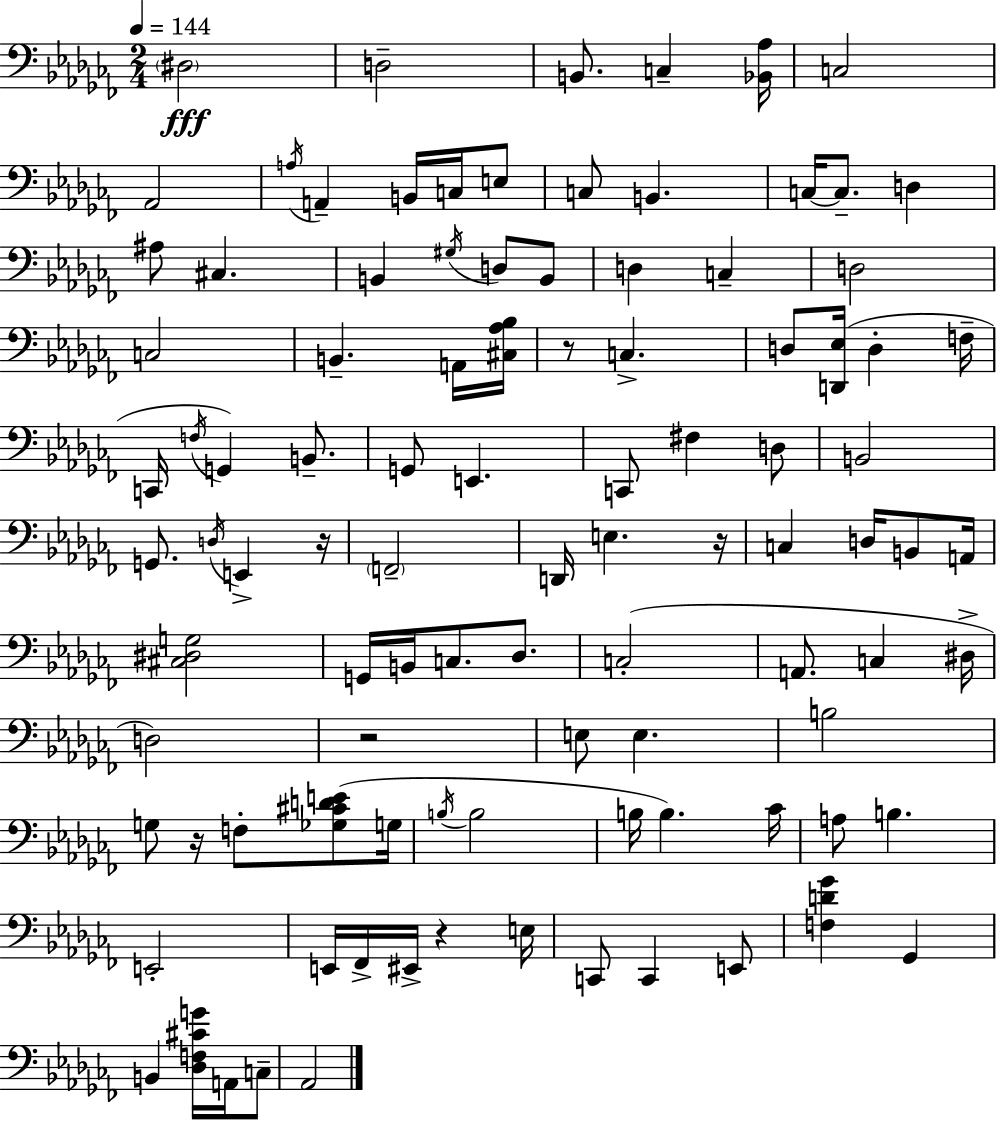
{
  \clef bass
  \numericTimeSignature
  \time 2/4
  \key aes \minor
  \tempo 4 = 144
  \parenthesize dis2\fff | d2-- | b,8. c4-- <bes, aes>16 | c2 | \break aes,2 | \acciaccatura { a16 } a,4-- b,16 c16 e8 | c8 b,4. | c16~ c8.-- d4 | \break ais8 cis4. | b,4 \acciaccatura { gis16 } d8 b,8 | d4 c4-- | d2 | \break c2 | b,4.-- a,16 <cis aes bes>16 | r8 c4.-> | d8 <d, ees>16( d4-. f16-- | \break c,16 \acciaccatura { f16 }) g,4 b,8.-- | g,8 e,4. | c,8 fis4 d8 | b,2 | \break g,8. \acciaccatura { d16 } e,4-> r16 | \parenthesize f,2-- | d,16 e4. r16 | c4 d16 b,8 a,16 | \break <cis dis g>2 | g,16 b,16 c8. des8. | c2-.( | a,8. c4 dis16-> | \break d2) | r2 | e8 e4. | b2 | \break g8 r16 f8-. <ges cis' d' e'>8( g16 | \acciaccatura { b16 } b2 | b16 b4.) ces'16 | a8 b4. | \break e,2-. | e,16 fes,16-> eis,16-> r4 e16 | c,8 c,4 e,8 | <f d' ges'>4 ges,4 | \break b,4 <des f cis' g'>16 a,16 c8-- | aes,2 | \bar "|."
}